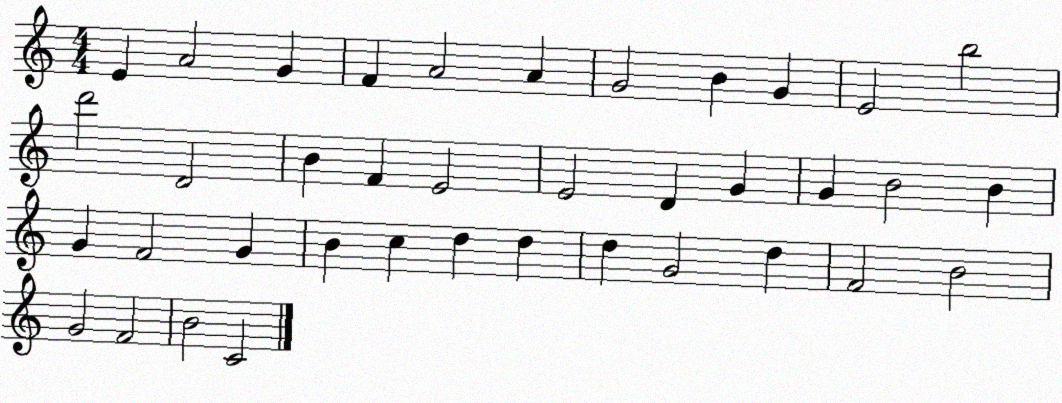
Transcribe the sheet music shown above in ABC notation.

X:1
T:
M:4/4
L:1/8
K:C
E2 A4 G2 | F2 A4 A2 | G4 B2 G2 | E4 b4 |
d'4 D4 | B2 F2 E4 | E4 D2 G2 | G2 B4 B2 |
G2 F4 G2 | B2 c2 d2 d2 | d2 G4 d2 | F4 B4 |
G4 F4 | B4 C4 |]